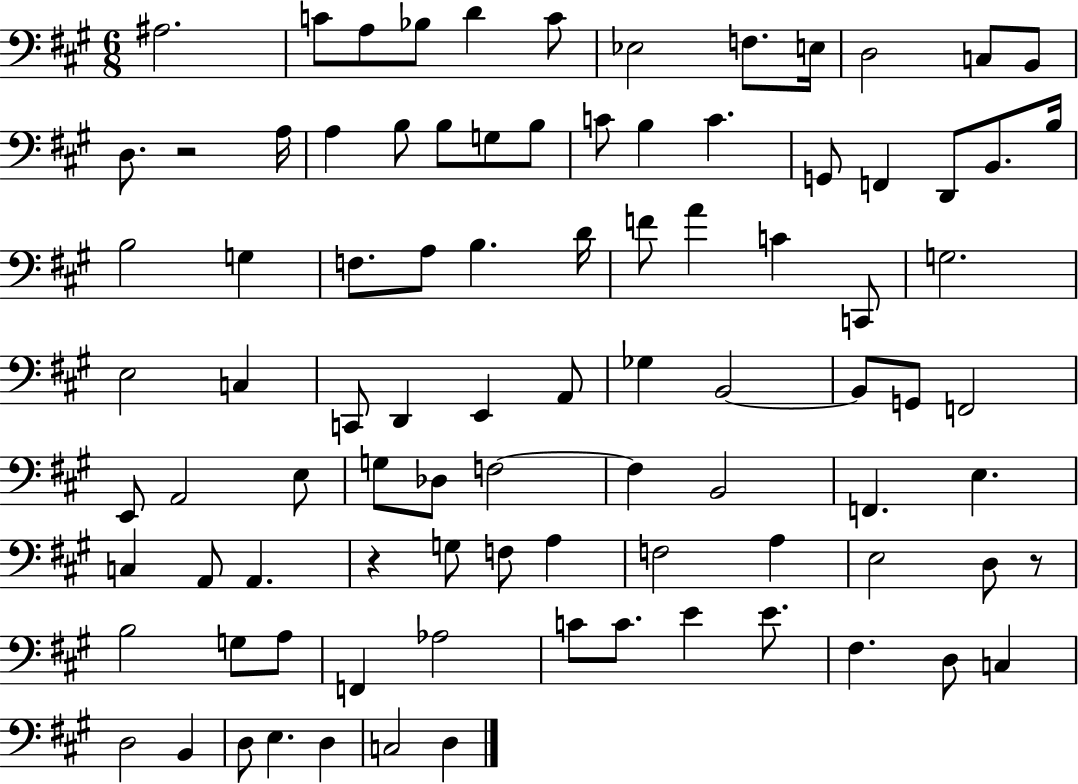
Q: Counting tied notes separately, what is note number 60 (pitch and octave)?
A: C3